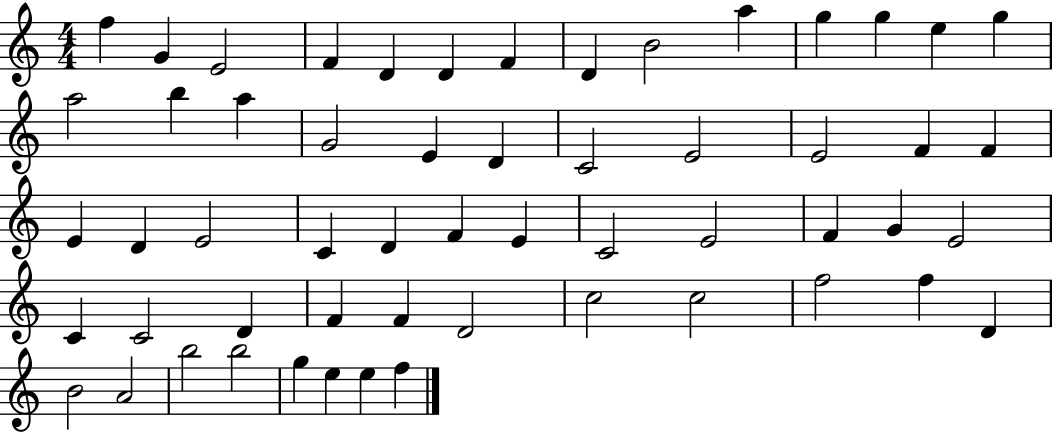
{
  \clef treble
  \numericTimeSignature
  \time 4/4
  \key c \major
  f''4 g'4 e'2 | f'4 d'4 d'4 f'4 | d'4 b'2 a''4 | g''4 g''4 e''4 g''4 | \break a''2 b''4 a''4 | g'2 e'4 d'4 | c'2 e'2 | e'2 f'4 f'4 | \break e'4 d'4 e'2 | c'4 d'4 f'4 e'4 | c'2 e'2 | f'4 g'4 e'2 | \break c'4 c'2 d'4 | f'4 f'4 d'2 | c''2 c''2 | f''2 f''4 d'4 | \break b'2 a'2 | b''2 b''2 | g''4 e''4 e''4 f''4 | \bar "|."
}